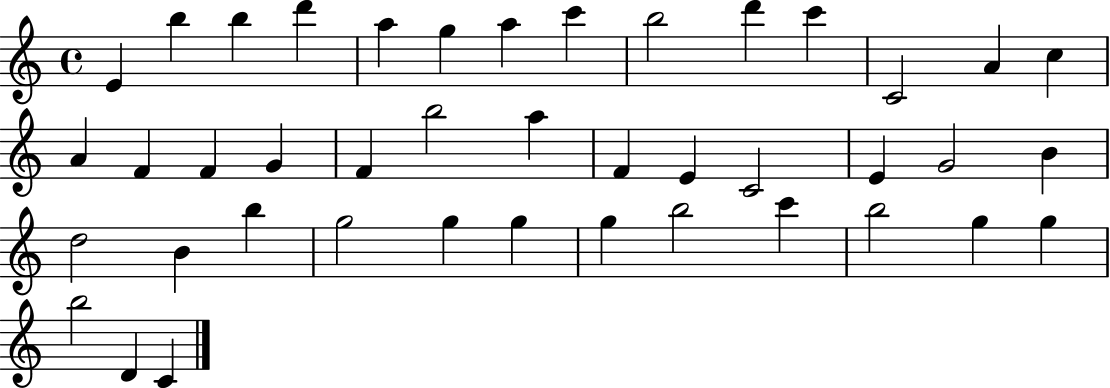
X:1
T:
M:C
L:1/8
K:C
E2 b2 b2 d'2 | a2 g2 a2 c'2 | b4 d'2 c'2 | C4 A2 c2 |
A2 F2 F2 G2 | F2 b4 a2 | F2 E2 C4 | E2 G4 B2 |
d4 B2 b2 | g4 g2 g2 | g2 b4 c'2 | b4 g2 g2 |
b4 D2 C2 |]